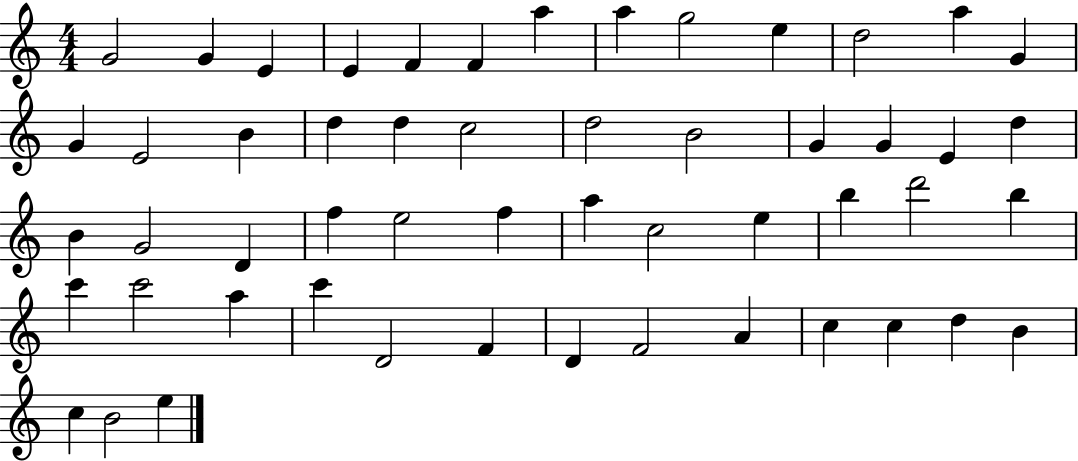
{
  \clef treble
  \numericTimeSignature
  \time 4/4
  \key c \major
  g'2 g'4 e'4 | e'4 f'4 f'4 a''4 | a''4 g''2 e''4 | d''2 a''4 g'4 | \break g'4 e'2 b'4 | d''4 d''4 c''2 | d''2 b'2 | g'4 g'4 e'4 d''4 | \break b'4 g'2 d'4 | f''4 e''2 f''4 | a''4 c''2 e''4 | b''4 d'''2 b''4 | \break c'''4 c'''2 a''4 | c'''4 d'2 f'4 | d'4 f'2 a'4 | c''4 c''4 d''4 b'4 | \break c''4 b'2 e''4 | \bar "|."
}